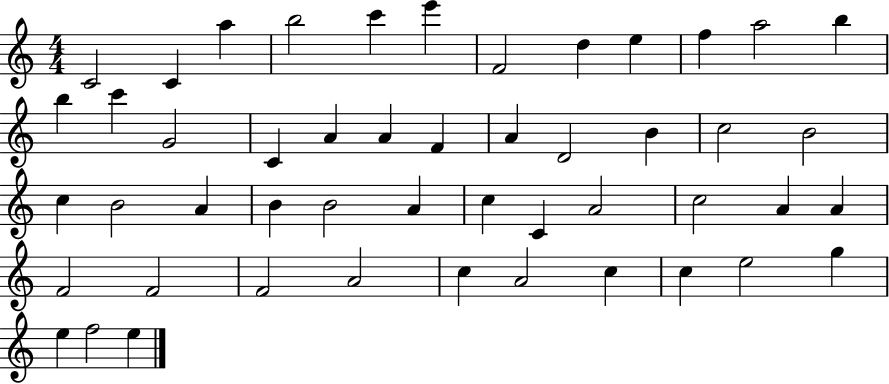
{
  \clef treble
  \numericTimeSignature
  \time 4/4
  \key c \major
  c'2 c'4 a''4 | b''2 c'''4 e'''4 | f'2 d''4 e''4 | f''4 a''2 b''4 | \break b''4 c'''4 g'2 | c'4 a'4 a'4 f'4 | a'4 d'2 b'4 | c''2 b'2 | \break c''4 b'2 a'4 | b'4 b'2 a'4 | c''4 c'4 a'2 | c''2 a'4 a'4 | \break f'2 f'2 | f'2 a'2 | c''4 a'2 c''4 | c''4 e''2 g''4 | \break e''4 f''2 e''4 | \bar "|."
}